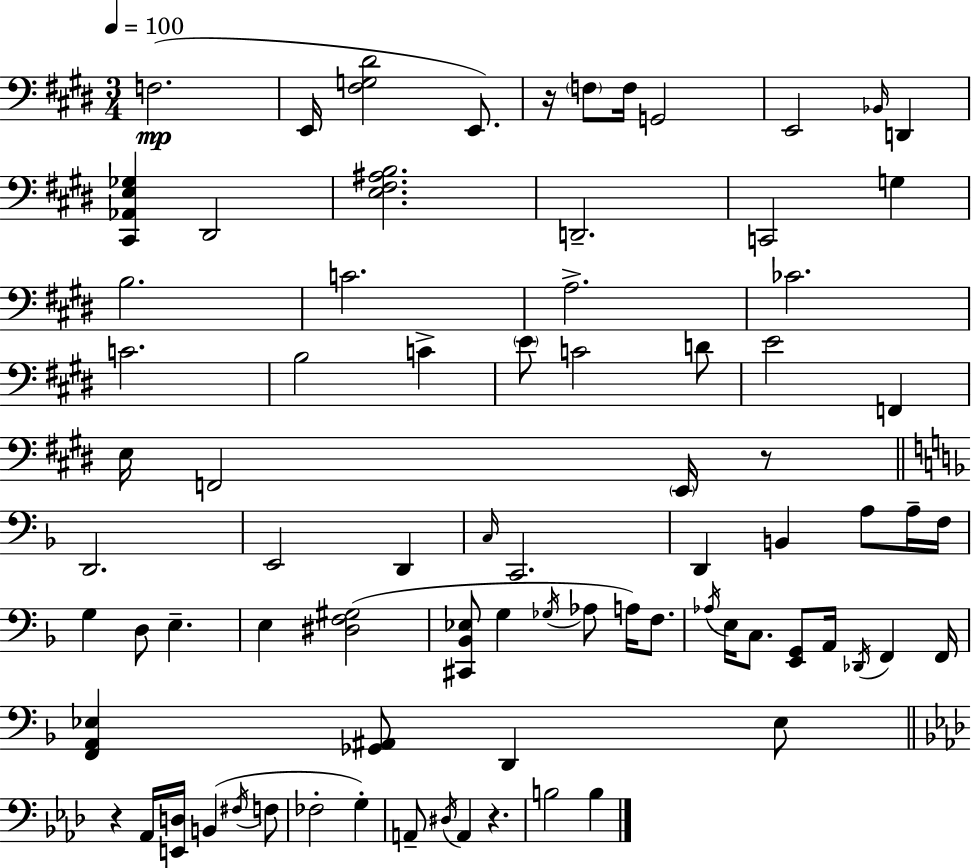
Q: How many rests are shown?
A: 4